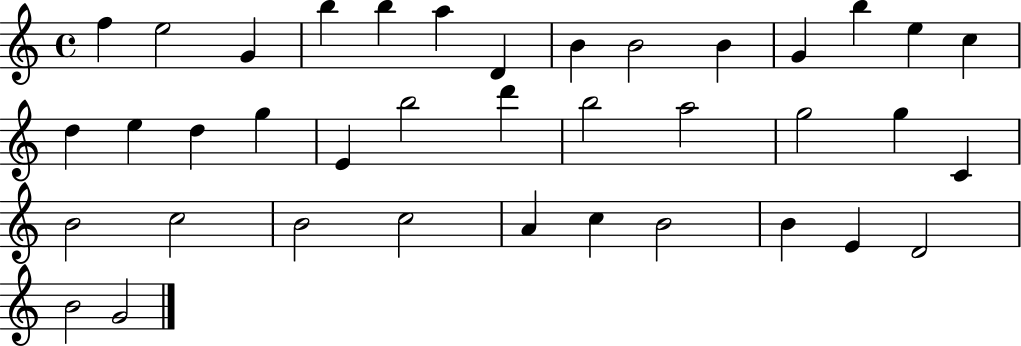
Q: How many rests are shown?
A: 0